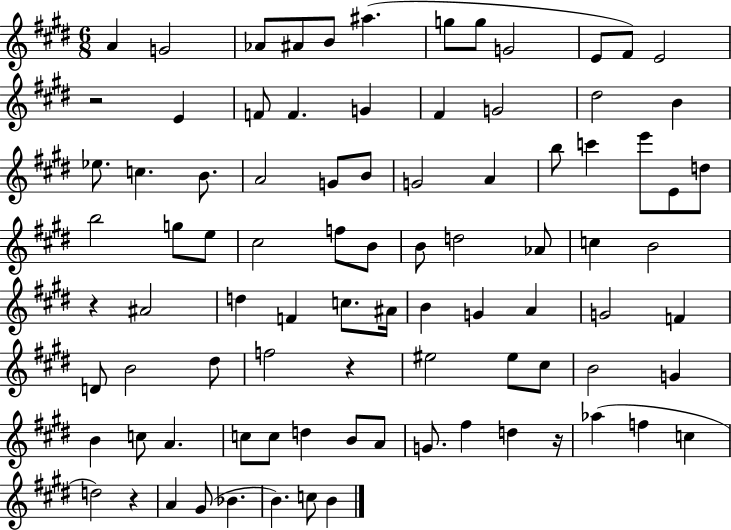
{
  \clef treble
  \numericTimeSignature
  \time 6/8
  \key e \major
  a'4 g'2 | aes'8 ais'8 b'8 ais''4.( | g''8 g''8 g'2 | e'8 fis'8) e'2 | \break r2 e'4 | f'8 f'4. g'4 | fis'4 g'2 | dis''2 b'4 | \break ees''8. c''4. b'8. | a'2 g'8 b'8 | g'2 a'4 | b''8 c'''4 e'''8 e'8 d''8 | \break b''2 g''8 e''8 | cis''2 f''8 b'8 | b'8 d''2 aes'8 | c''4 b'2 | \break r4 ais'2 | d''4 f'4 c''8. ais'16 | b'4 g'4 a'4 | g'2 f'4 | \break d'8 b'2 dis''8 | f''2 r4 | eis''2 eis''8 cis''8 | b'2 g'4 | \break b'4 c''8 a'4. | c''8 c''8 d''4 b'8 a'8 | g'8. fis''4 d''4 r16 | aes''4( f''4 c''4 | \break d''2) r4 | a'4 gis'8( bes'4. | b'4.) c''8 b'4 | \bar "|."
}